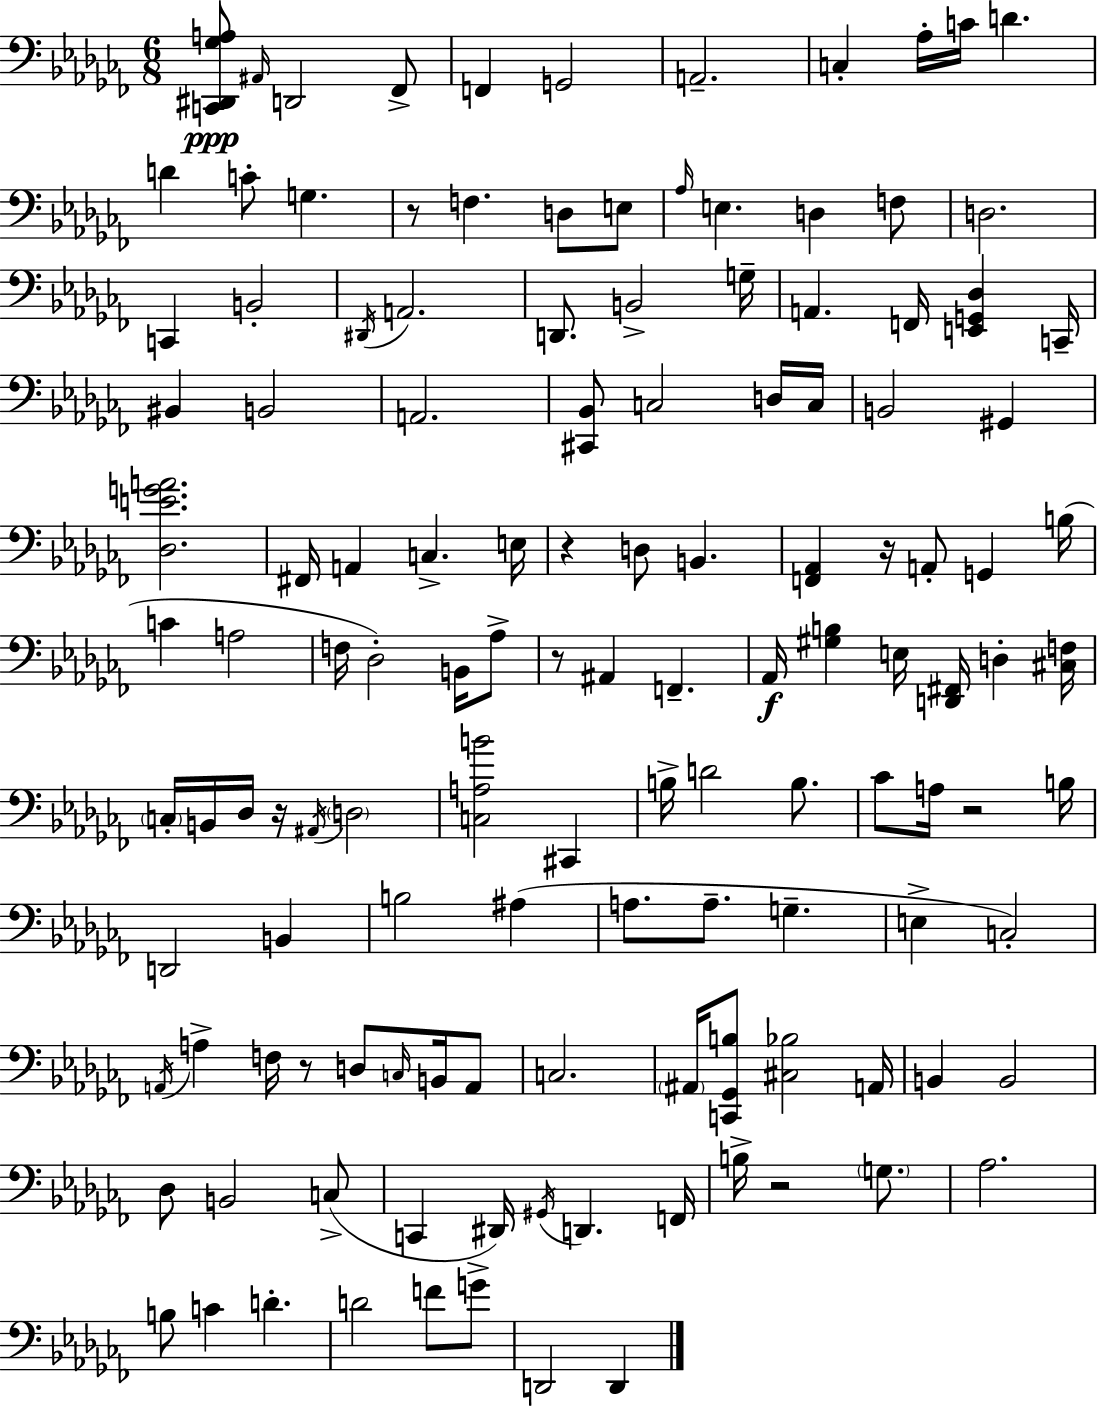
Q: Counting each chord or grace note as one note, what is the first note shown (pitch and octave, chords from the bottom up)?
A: [C2,D#2,Gb3,A3]